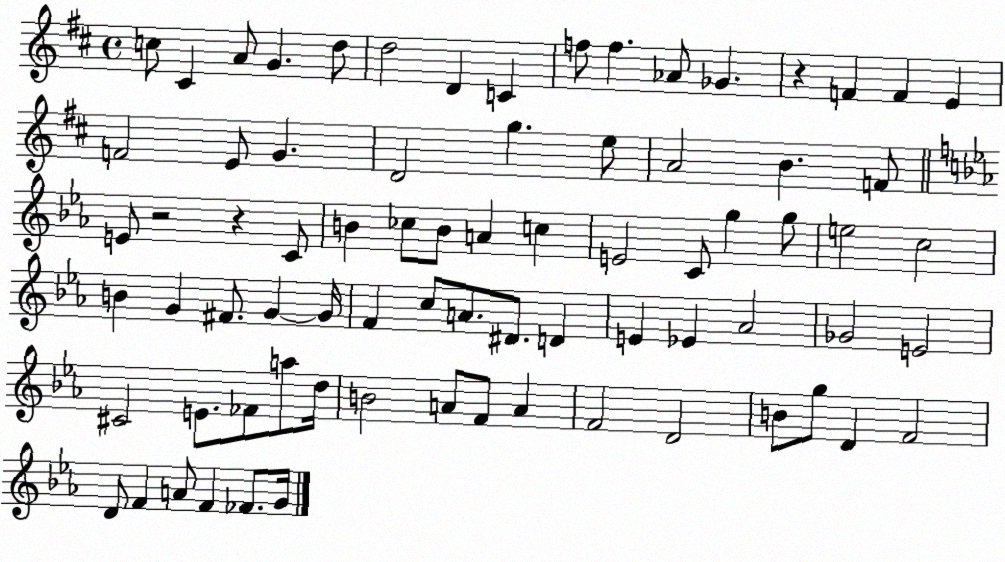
X:1
T:
M:C
L:1/8
K:D
=c ^C2 A G3 d | d4 D2 =C2 | =f =f3 _A _G3 | z2 =F2 =F2 E2 |
=F4 E G3 | D4 g3 e | A4 B3 =F ||
K:Cm
=E z4 z2 C | =B2 _c =B =A2 =c2 | =E4 C g2 g | =e4 c4 |
=B2 G2 ^F3/2 G2- G/2 | F2 c =A3/2 ^D3/2 =D2 | =E2 _E2 A4 | _G4 =E4 |
^C4 =E3/2 _F =a d/2 | =B4 =A F =A2 | F4 D4 | =B g D2 F4 |
D F2 =A F2 _F3/2 G/2 |]